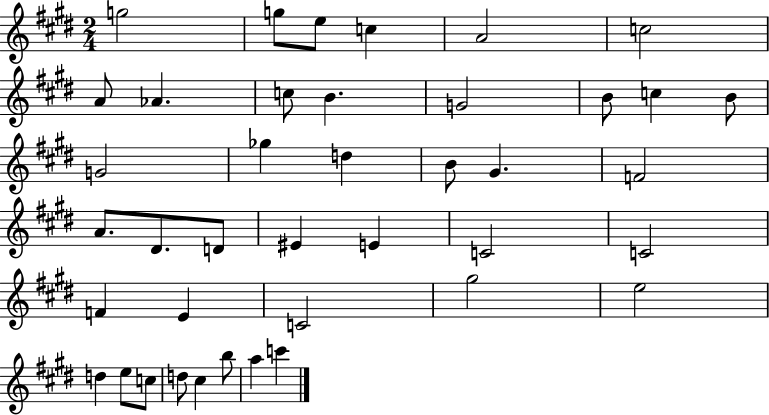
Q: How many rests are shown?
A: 0